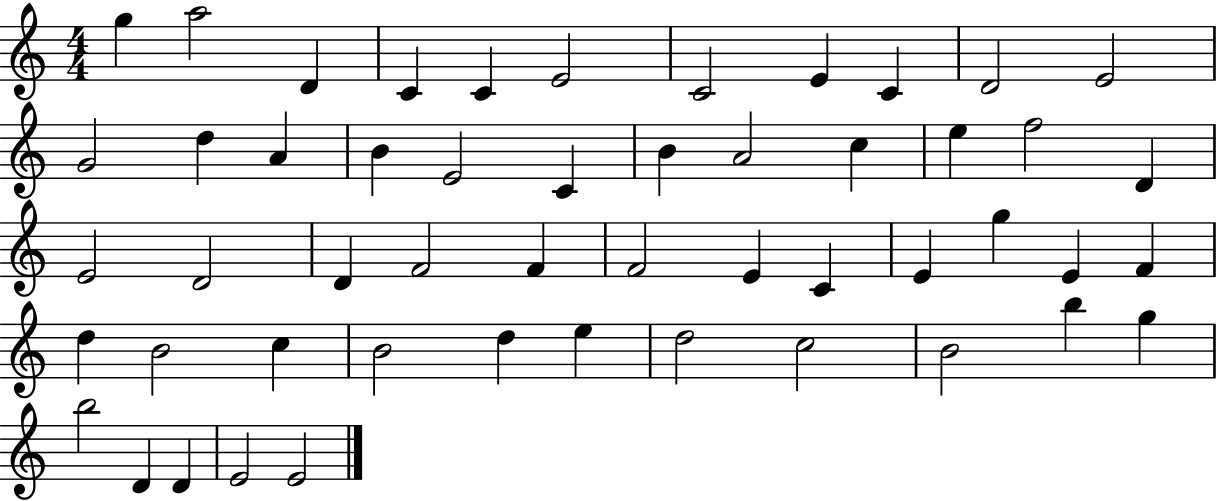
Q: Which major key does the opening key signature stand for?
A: C major